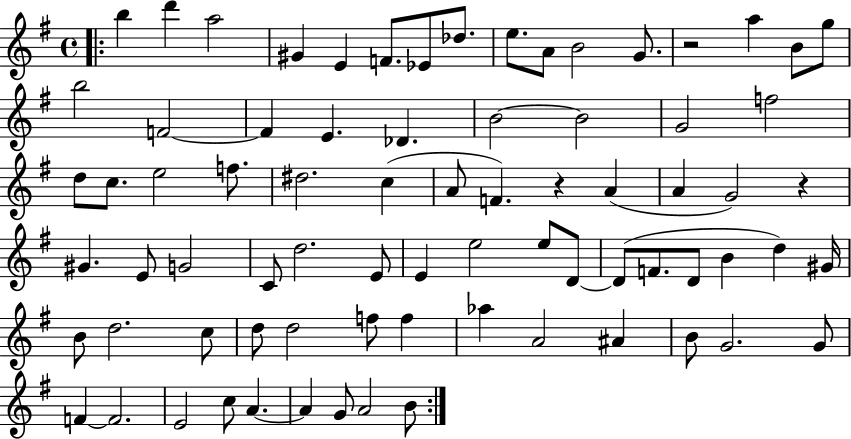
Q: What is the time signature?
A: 4/4